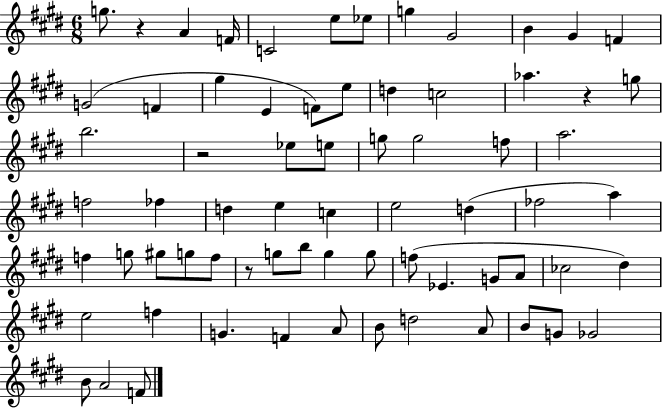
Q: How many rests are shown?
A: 4